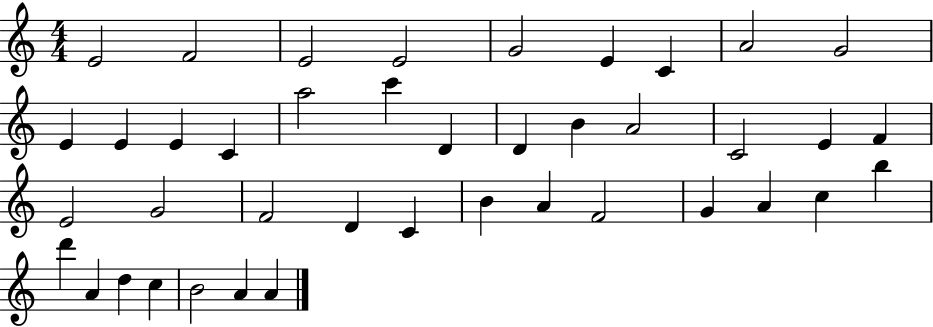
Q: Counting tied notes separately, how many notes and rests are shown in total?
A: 41